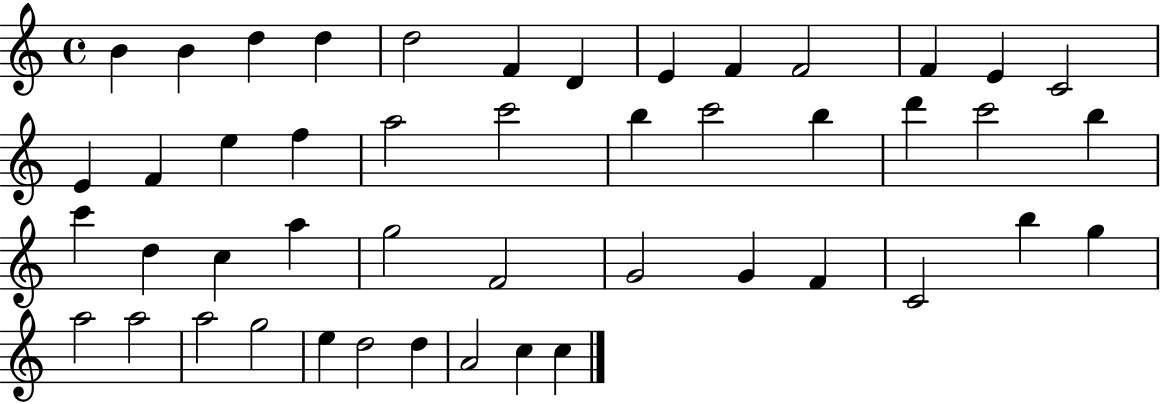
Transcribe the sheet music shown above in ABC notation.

X:1
T:
M:C
L:1/8
K:C
B2 B2 d2 d2 | d4 F2 D2 | E2 F2 F4 | F2 E2 C4 |
E2 F2 e2 f2 | a4 c'4 | b2 c'4 b2 | d'2 c'4 b2 |
c'2 d2 c2 a2 | g4 F4 | G4 G2 F2 | C4 b2 g2 |
a4 a4 | a4 g4 | e2 d4 d2 | A4 c2 c2 |]